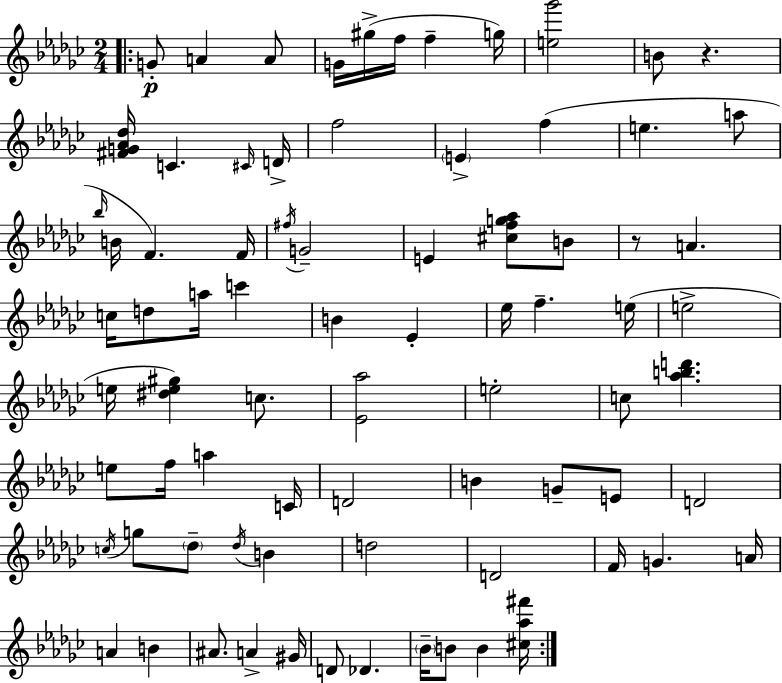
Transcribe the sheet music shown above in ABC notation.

X:1
T:
M:2/4
L:1/8
K:Ebm
|: !p!.=G =A2 =A | =G/2 (!accent!^g/2 f/2 !tenuto!f2 =g/2) | [=eg']4 | =B z3 |
[^F=GAd]/2 =C3 {^C/2} !accent!=D/2 | f4 | !accent!=E2 (f2 | =e3 =a |
{b/2} =B/2 F3) F/2 | {/^f/2} !tenuto!=G4 | =E2 [^cf=ga] =B | z =A3 |
=c/2 =d =a/2 =c'2 | =B2 .E2 | e/2 !tenuto!f3 (=e/2 | !accent!=e4 |
=e/2 [^d=e^g]2) =c3/2 | [Ea]4 | .=e4 | =c [a=b=d']3 |
=e f/2 =a2 =C/2 | =D4 | =B2 !tenuto!=G =E | =D4 |
{/=c/2} =g !tenuto!d {/d/2} =B2 | =d4 | =D4 | F/2 =G3 =A/2 |
=A2 =B2 | ^A3/2 !accent!=A2 ^G/2 | =D _D3 | !tenuto!B/2 =B =B2 [^ca^f']/2 :|